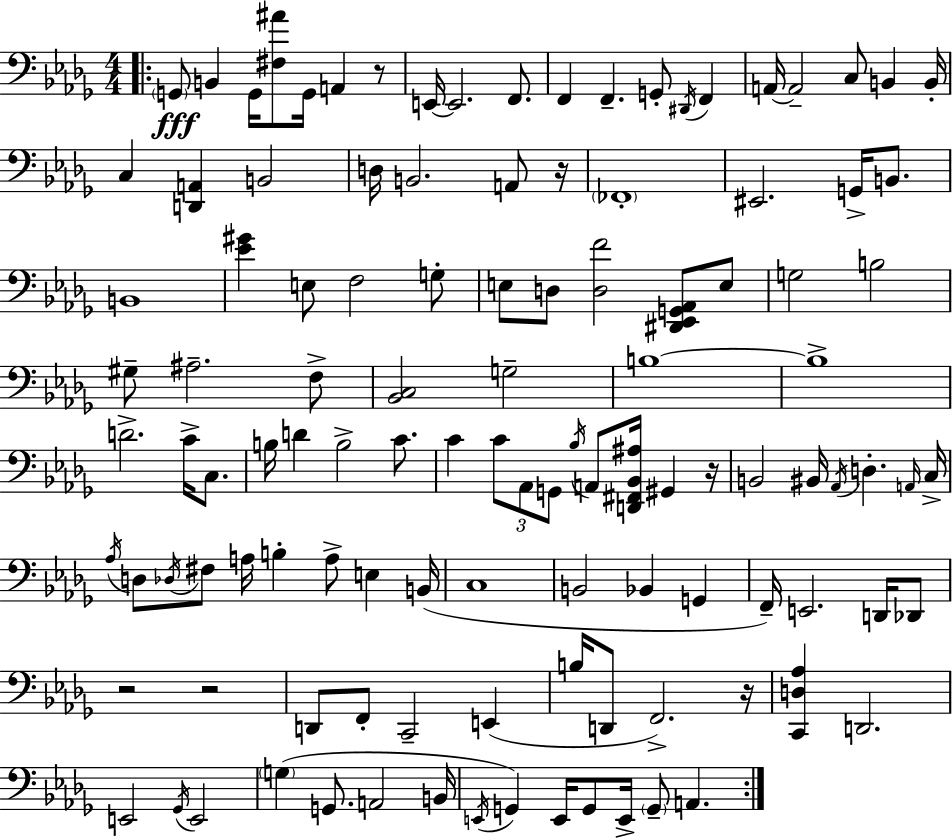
{
  \clef bass
  \numericTimeSignature
  \time 4/4
  \key bes \minor
  \repeat volta 2 { \bar ".|:" \parenthesize g,8\fff b,4 g,16 <fis ais'>8 g,16 a,4 r8 | e,16~ e,2. f,8. | f,4 f,4.-- g,8-. \acciaccatura { dis,16 } f,4 | a,16~ a,2-- c8 b,4 b,16-. | \break c4 <d, a,>4 b,2 | d16 b,2. a,8 r16 | \parenthesize fes,1-. | eis,2. g,16-> b,8. | \break b,1 | <ees' gis'>4 e8 f2 g8-. | e8 d8 <d f'>2 <dis, ees, g, aes,>8 e8 | g2 b2 | \break gis8-- ais2.-- f8-> | <bes, c>2 g2-- | b1~ | b1-> | \break d'2.-> c'16-> c8. | b16 d'4 b2-> c'8. | c'4 \tuplet 3/2 { c'8 aes,8 g,8 } \acciaccatura { bes16 } a,8 <d, fis, bes, ais>16 gis,4 r16 | b,2 bis,16 \acciaccatura { aes,16 } d4.-. \grace { a,16 } c16-> | \break \acciaccatura { aes16 } d8 \acciaccatura { des16 } fis8 a16 b4-. a8-> e4 b,16( | c1 | b,2 bes,4 g,4 | f,16--) e,2. d,16 des,8 | \break r2 r2 | d,8 f,8-. c,2-- e,4( | b16 d,8 f,2.->) r16 | <c, d aes>4 d,2. | \break e,2 \acciaccatura { ges,16 } e,2 | \parenthesize g4( g,8. a,2 b,16 | \acciaccatura { e,16 } g,4) e,16 g,8 e,16-> \parenthesize g,8-- a,4. | }
}